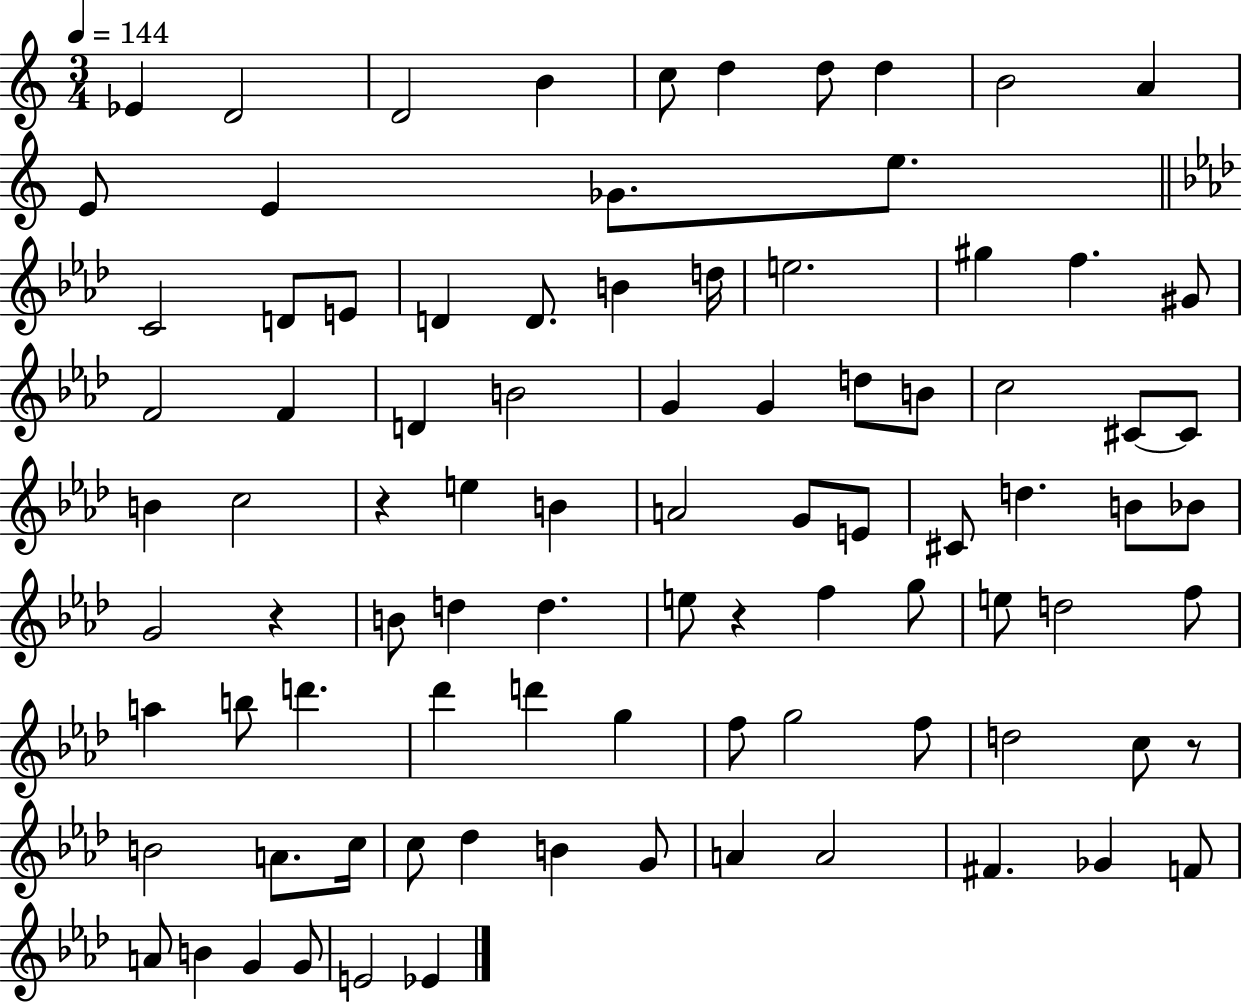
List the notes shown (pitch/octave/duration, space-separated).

Eb4/q D4/h D4/h B4/q C5/e D5/q D5/e D5/q B4/h A4/q E4/e E4/q Gb4/e. E5/e. C4/h D4/e E4/e D4/q D4/e. B4/q D5/s E5/h. G#5/q F5/q. G#4/e F4/h F4/q D4/q B4/h G4/q G4/q D5/e B4/e C5/h C#4/e C#4/e B4/q C5/h R/q E5/q B4/q A4/h G4/e E4/e C#4/e D5/q. B4/e Bb4/e G4/h R/q B4/e D5/q D5/q. E5/e R/q F5/q G5/e E5/e D5/h F5/e A5/q B5/e D6/q. Db6/q D6/q G5/q F5/e G5/h F5/e D5/h C5/e R/e B4/h A4/e. C5/s C5/e Db5/q B4/q G4/e A4/q A4/h F#4/q. Gb4/q F4/e A4/e B4/q G4/q G4/e E4/h Eb4/q